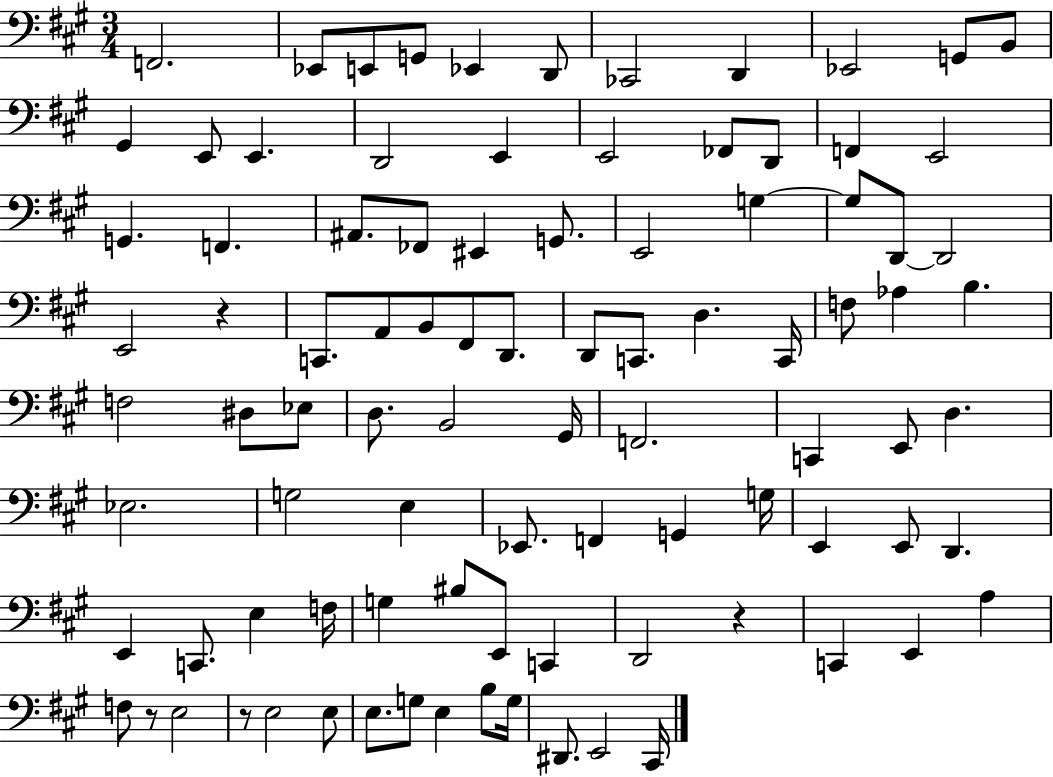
X:1
T:
M:3/4
L:1/8
K:A clef=bass
=F,,6 | _E,, =E,, =G,, _E,,2 D,, | _C,,4 D,,2 | _E,,4 =G,, B,, |
G,,2 E,, E,,3 | D,,4 E,,2 | E,,4 _F,, D,, | =F,,2 E,,4 |
=G,,3 =F,,3 | ^A,,3/2 _F,, ^E,,2 =G,,3/2 | E,,4 =G,2- | =G, D,,- D,,4 |
E,,4 z2 | =C,,3/2 A,, B,, F,, D,,3/2 | D,, =C,,3/2 D,3 =C,,/2 | =F, _A,2 B,3 |
=F,4 ^D, _E, | D,3/2 B,,4 G,,/2 | =F,,6 | =C,,2 E,, D,3 |
_E,6 | =G,4 E,2 | _E,,3/2 =F,,2 =G,,2 =G,/2 | E,,2 E,, D,,3 |
E,,2 =C,,3/2 E,2 =F,/2 | =G,2 ^B, E,, =C,,2 | D,,4 z2 | =C,,2 E,,2 A,2 |
=F, z E,4 | z E,4 E, | E,3/2 =G, E,2 B, =G,/2 | ^D,,3/2 E,,4 C,,/2 |]